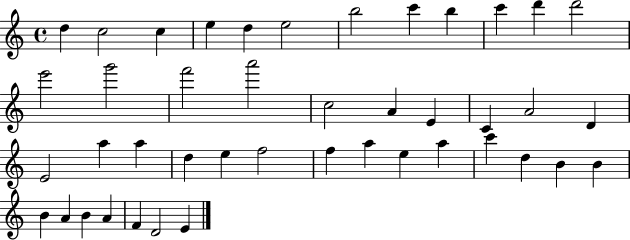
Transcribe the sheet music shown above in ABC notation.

X:1
T:
M:C
L:1/8
K:C
d2 c4 c2 | e2 d2 e4 | b4 c'2 b2 | c'2 d'2 d'4 |
e'4 g'4 | f'4 a'4 | c4 A2 E2 | C2 A4 D2 |
E4 a2 a2 | d2 e2 f4 | f2 a2 e2 a2 | c'2 d2 B2 B2 |
B2 A2 B2 A2 | F2 D4 E2 |]